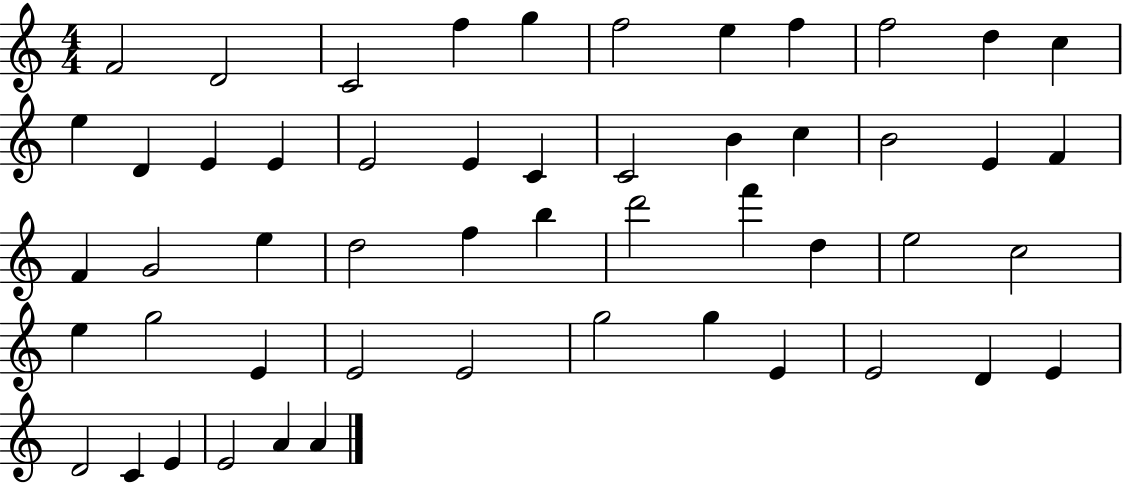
F4/h D4/h C4/h F5/q G5/q F5/h E5/q F5/q F5/h D5/q C5/q E5/q D4/q E4/q E4/q E4/h E4/q C4/q C4/h B4/q C5/q B4/h E4/q F4/q F4/q G4/h E5/q D5/h F5/q B5/q D6/h F6/q D5/q E5/h C5/h E5/q G5/h E4/q E4/h E4/h G5/h G5/q E4/q E4/h D4/q E4/q D4/h C4/q E4/q E4/h A4/q A4/q